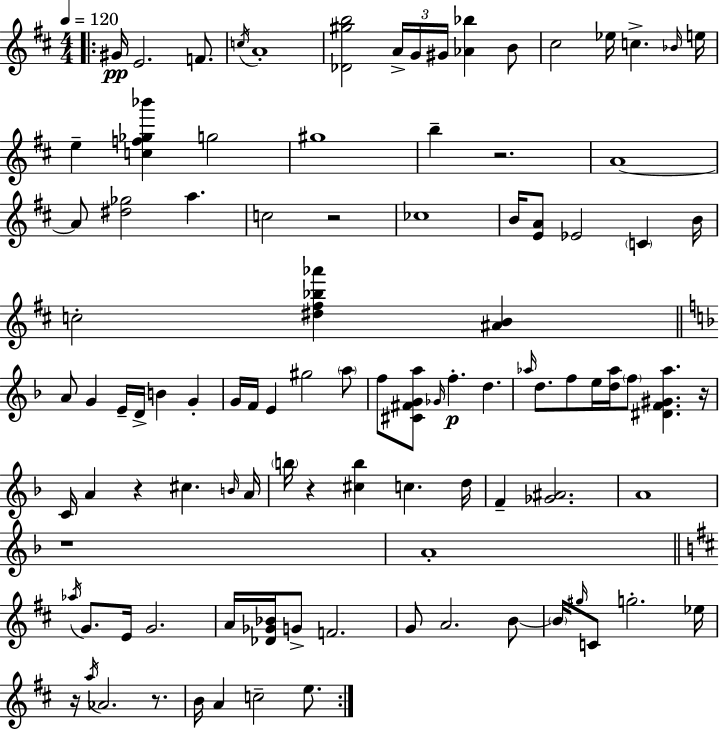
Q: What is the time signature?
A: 4/4